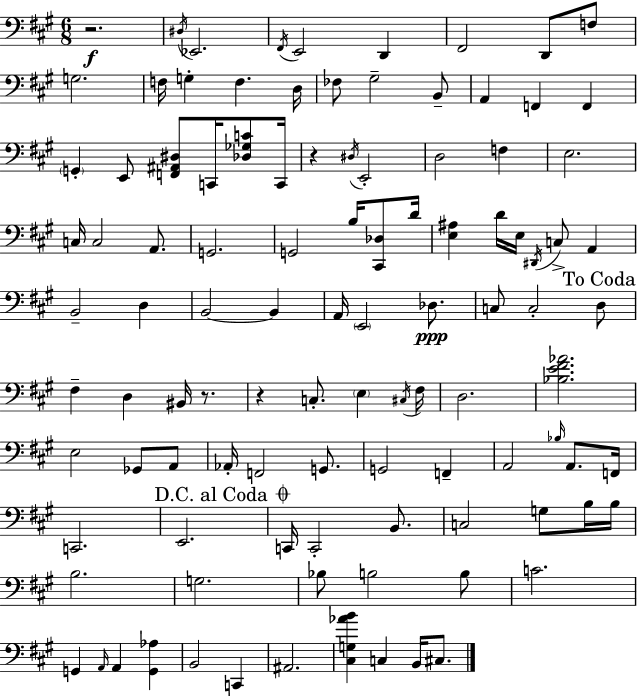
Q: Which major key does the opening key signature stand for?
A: A major